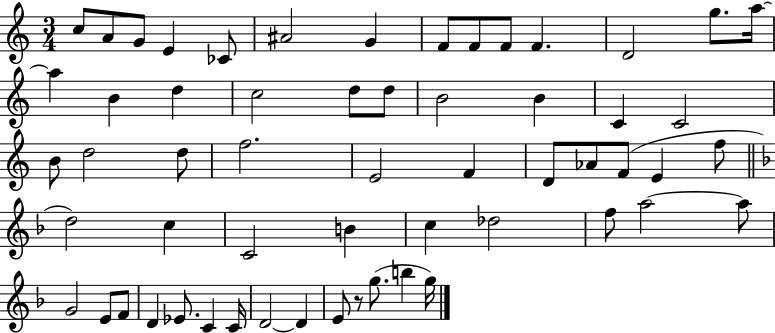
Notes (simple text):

C5/e A4/e G4/e E4/q Cb4/e A#4/h G4/q F4/e F4/e F4/e F4/q. D4/h G5/e. A5/s A5/q B4/q D5/q C5/h D5/e D5/e B4/h B4/q C4/q C4/h B4/e D5/h D5/e F5/h. E4/h F4/q D4/e Ab4/e F4/e E4/q F5/e D5/h C5/q C4/h B4/q C5/q Db5/h F5/e A5/h A5/e G4/h E4/e F4/e D4/q Eb4/e. C4/q C4/s D4/h D4/q E4/e R/e G5/e. B5/q G5/s